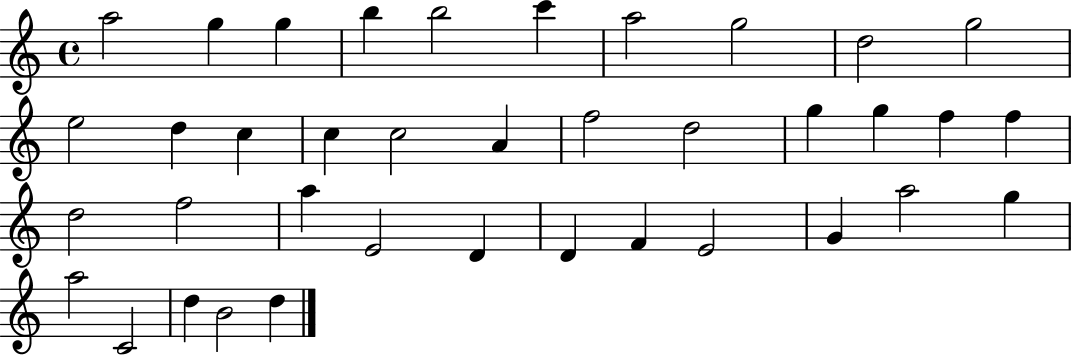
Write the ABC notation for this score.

X:1
T:
M:C
L:1/8
K:C
a4 g2 g2 | b2 b4 c'2 | a4 g4 | d4 g4 |
e4 d2 c2 | c2 c4 A2 | f4 d4 | g2 g2 f2 f2 |
d4 f4 | a2 E4 D2 | D2 F2 E4 | G2 a4 g2 |
a4 C4 | d2 B4 d2 |]